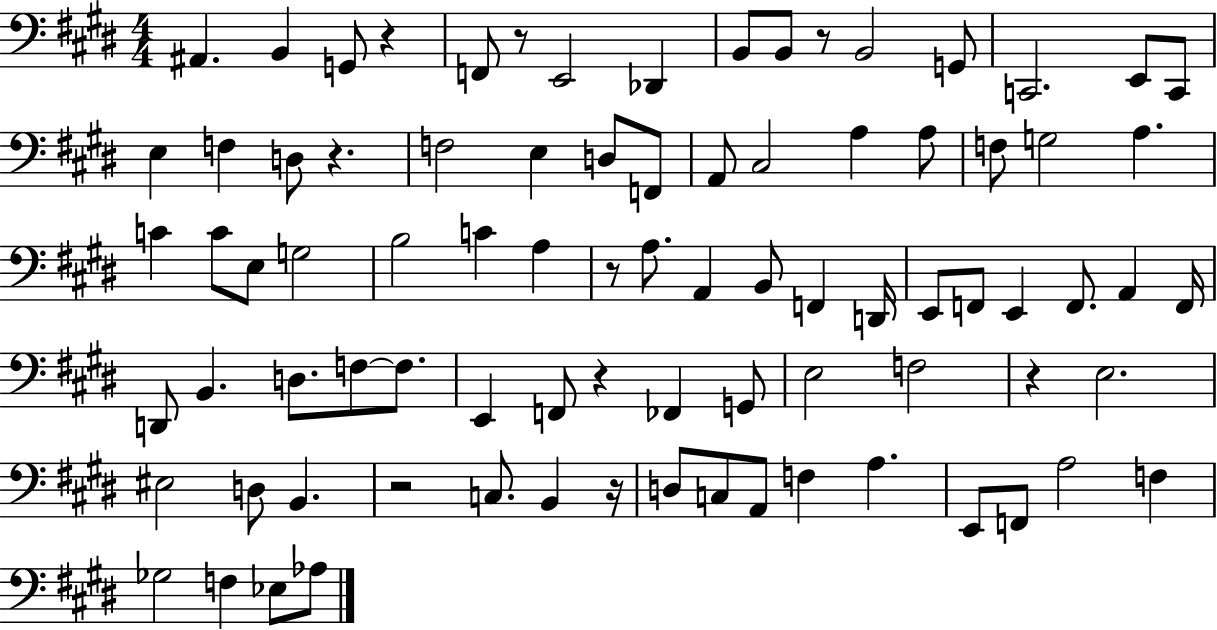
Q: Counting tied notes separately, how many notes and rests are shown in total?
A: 84